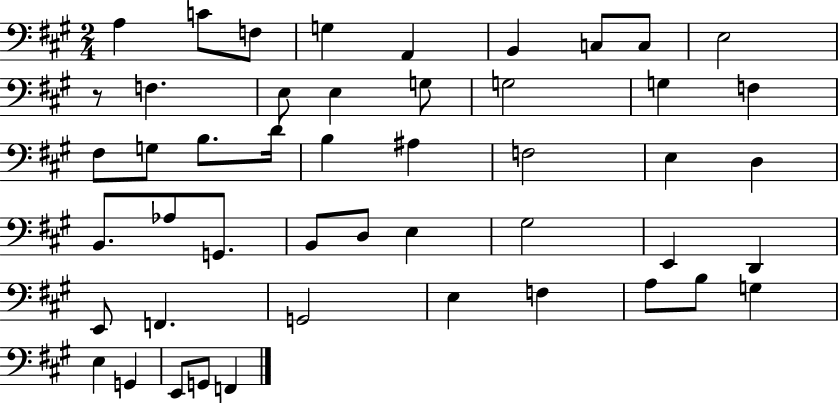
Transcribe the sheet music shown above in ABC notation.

X:1
T:
M:2/4
L:1/8
K:A clef=bass
A,2 =C =F, | =G,2 A,,2 | B,,2 =C, =C, | E,4 |
z =F,3 | E, E,2 =G, | =G,4 | =G,2 =F,2 |
F, =G, B,3/2 D/2 | B,2 ^A,2 | =F,4 | E,2 D,2 |
B,,3/2 _A, =G,,3/2 | B,, D, E,2 | G,4 | E,,2 D,,2 |
E,, =F,,3 | =G,,4 | E,2 =F,2 | A, B, =G,2 |
E,2 =G,,2 | E,, =G,, =F,,2 |]